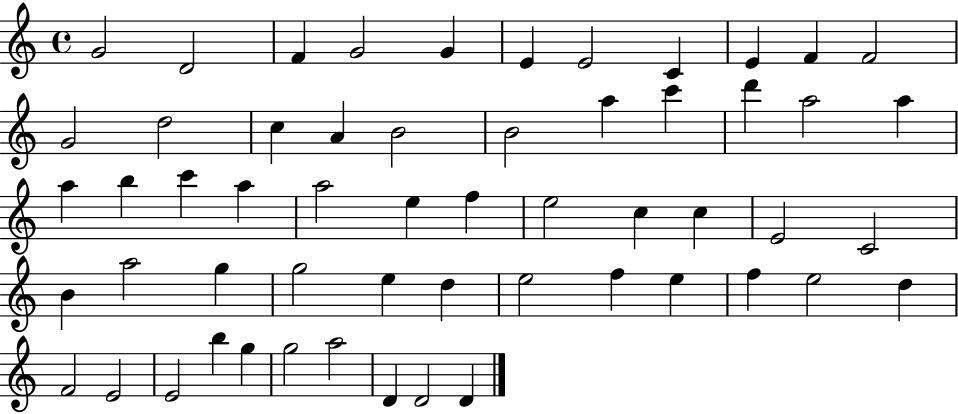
X:1
T:
M:C
L:1/8
K:C
G4 D4 | F2 G4 G2 | E2 E4 C2 | E2 F2 F4 |
G4 d4 | c2 A2 B4 | B4 a2 c'2 | d'2 a4 a2 |
a2 b2 c'2 a2 | a4 e2 f2 | e4 c2 c2 | E4 C4 |
B2 a4 g2 | g4 e2 d2 | e4 f2 e2 | f2 e4 d2 |
F4 E4 | E4 b2 g2 | g4 a4 | D2 D4 D2 |]